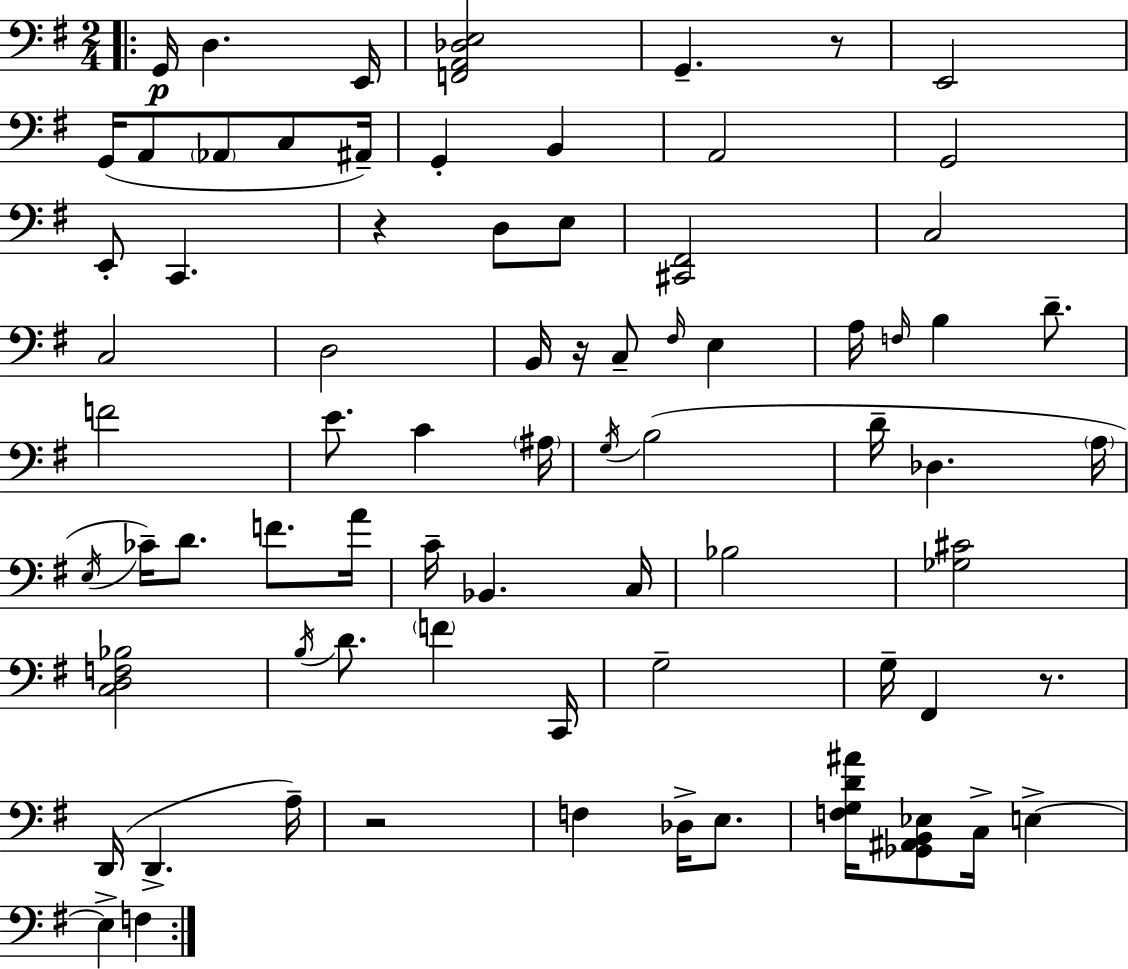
X:1
T:
M:2/4
L:1/8
K:Em clef=bass
|: !p!G,,/2 D,3 E,,/2 | [=F,,A,,_D,E,]4 | !tenuto!G,,3 z | E,,4 |
(G,,/2 A,, _A,, C, !tenuto!^A,,/2) | .G,,2 B,,2 | A,,4 | G,,4 |
.E,, C,,3 | z2 D, E, | [^C,,F,,]4 | C,4 |
C,4 | D,4 | B,,/2 z/2 !tenuto!C, {F,/2} E,2 | A,/2 {=F,/2} B,2 !tenuto!D3/2 |
=F4 | E3/2 C2 ^A,/2 | {/G,/2} (B,4 | !tenuto!D/2 _D,3 A,/2 |
{/E,/2} !tenuto!_C/2) D3/2 =F3/2 A/2 | !tenuto!C/2 _B,,3 C,/2 | _B,4 | [_G,^C]4 |
[C,D,=F,_B,]4 | {/B,/2} D3/2 =F2 C,,/2 | !tenuto!G,4 | !tenuto!G,/2 F,,2 z3/2 |
(D,,/2 !accent!D,,3 !tenuto!A,/2) | z4 | =F,2 !accent!_D,/2 E,3/2 | [=F,G,D^A]/2 [_G,,^A,,B,,_E,] !accent!C,/2 !accent!=E,2- |
!accent!E,2 =F,2 :|